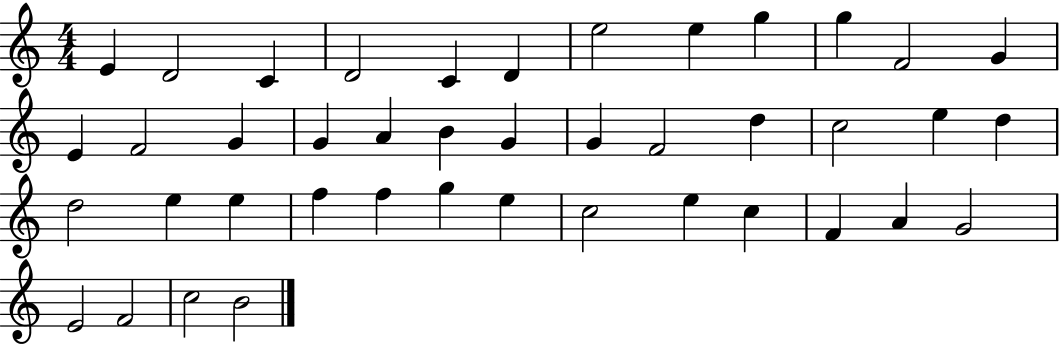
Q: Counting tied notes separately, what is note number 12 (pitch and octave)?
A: G4